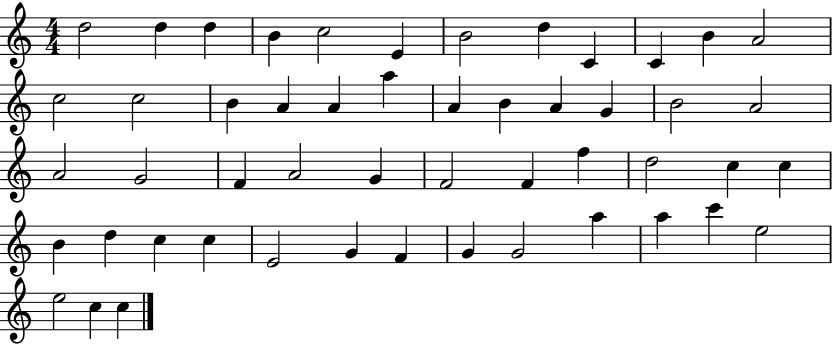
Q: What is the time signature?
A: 4/4